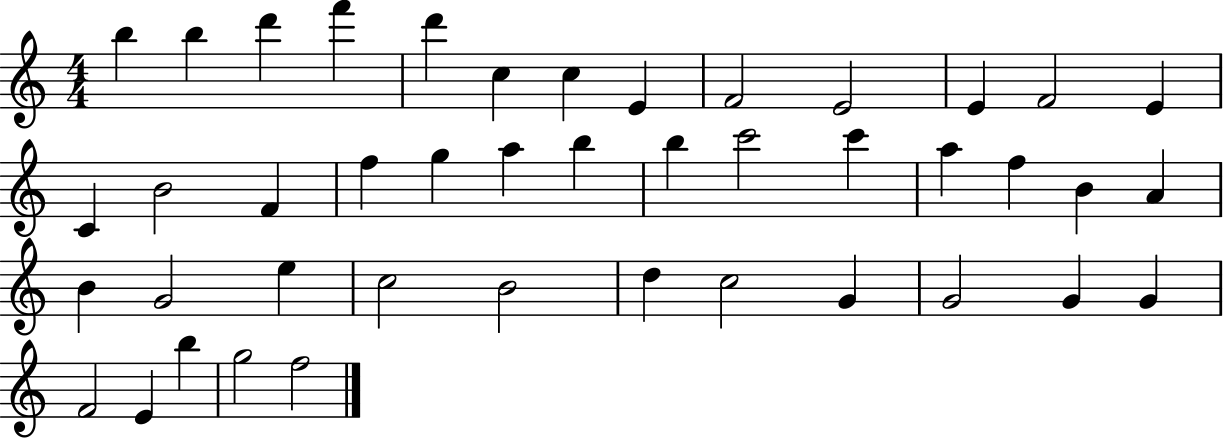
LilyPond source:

{
  \clef treble
  \numericTimeSignature
  \time 4/4
  \key c \major
  b''4 b''4 d'''4 f'''4 | d'''4 c''4 c''4 e'4 | f'2 e'2 | e'4 f'2 e'4 | \break c'4 b'2 f'4 | f''4 g''4 a''4 b''4 | b''4 c'''2 c'''4 | a''4 f''4 b'4 a'4 | \break b'4 g'2 e''4 | c''2 b'2 | d''4 c''2 g'4 | g'2 g'4 g'4 | \break f'2 e'4 b''4 | g''2 f''2 | \bar "|."
}